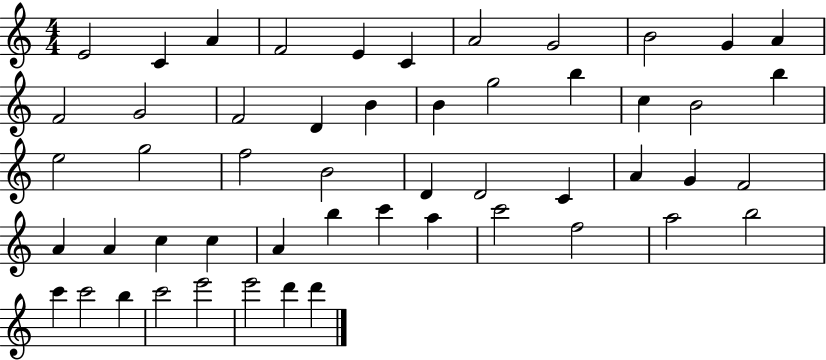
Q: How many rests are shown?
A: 0